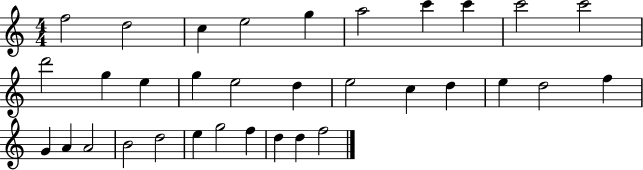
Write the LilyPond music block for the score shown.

{
  \clef treble
  \numericTimeSignature
  \time 4/4
  \key c \major
  f''2 d''2 | c''4 e''2 g''4 | a''2 c'''4 c'''4 | c'''2 c'''2 | \break d'''2 g''4 e''4 | g''4 e''2 d''4 | e''2 c''4 d''4 | e''4 d''2 f''4 | \break g'4 a'4 a'2 | b'2 d''2 | e''4 g''2 f''4 | d''4 d''4 f''2 | \break \bar "|."
}